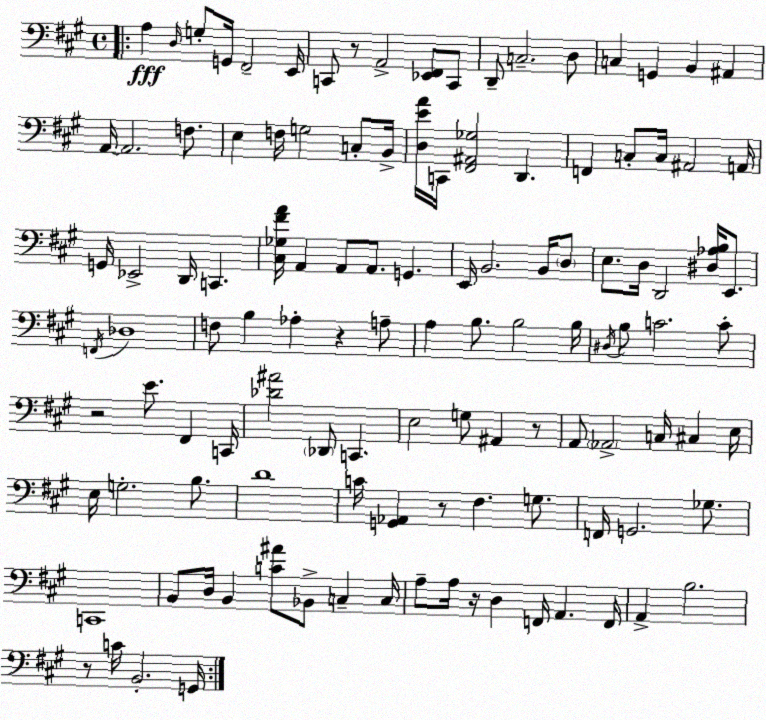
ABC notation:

X:1
T:
M:C
L:1/8
K:A clef=bass
|: !fff!A,2 {D,/2} .=G, =G,,/2 !tenuto!F,,4 E,,/2 | =C,, z !accent!A,,4 [_E,,F,,] =C,, | !tenuto!D,, !tenuto!=C,6 D, | =C,2 =G,,2 B,,2 ^A,,2 |
A,,/2- A,,6 =F,3/2 | E,2 =F,/2 =G,4 .=C, !accent!B,,/2 | [D,EA]/2 =C,,/2 [F,,^A,,_G,]4 D,,3 | =F,,2 .=C, =C,/2 ^A,,4 =A,,/2 |
=G,,/2 !accent!_E,,4 D,,/2 =C,,3 | [C,_G,FA]/2 A,,2 A,, A,,3/2 =G,,3 | E,,/2 B,,6 B,,/2 D, | E,3/2 D,/2 D,,4 [^D,_A,B,]/2 E,,3/2 |
{/=F,,/2} _D,8 | =F, B,2 ._A,2 z2 !tenuto!=A, | A,2 B,3/2 B,4 B,/2 | {/^D,/2} B, =C6 .=C |
z4 E3/2 F,,2 =C,,/2 | [_D^A]4 _D,, =C,,3 | E,4 =G, ^A,,2 z | A,, !accent!_A,,4 =C,/2 ^C,2 E,/2 |
E,/2 .=G,6 B,3/2 | D8 | =C/2 [=G,,_A,,]2 z F,3 =G,3/2 | =F,,/2 =G,,6 _G,3/2 |
=C,,8 | B,, D,/2 B,,2 [=C^A] !accent!_B,, !tenuto!=C,2 =C,/2 | !tenuto!A, A,/2 z/2 D,2 =F,,/2 A,,3 =F,,/2 | !accent!A,,2 B,6 |
z =C/2 .B,,6 =G,,/2 :|